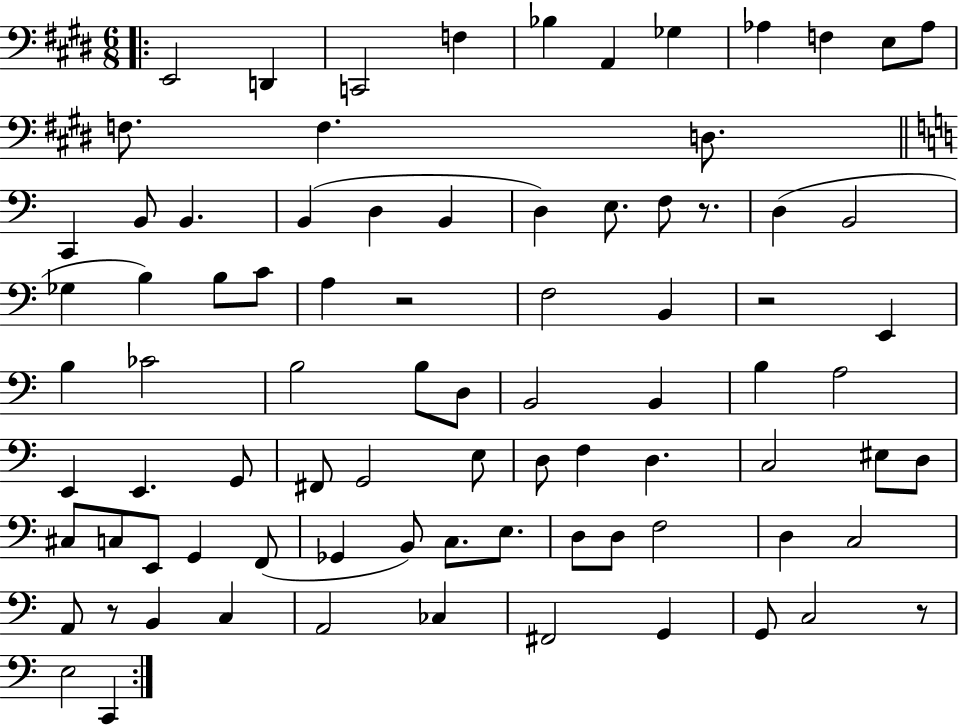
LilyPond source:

{
  \clef bass
  \numericTimeSignature
  \time 6/8
  \key e \major
  \repeat volta 2 { \bar ".|:" e,2 d,4 | c,2 f4 | bes4 a,4 ges4 | aes4 f4 e8 aes8 | \break f8. f4. d8. | \bar "||" \break \key c \major c,4 b,8 b,4. | b,4( d4 b,4 | d4) e8. f8 r8. | d4( b,2 | \break ges4 b4) b8 c'8 | a4 r2 | f2 b,4 | r2 e,4 | \break b4 ces'2 | b2 b8 d8 | b,2 b,4 | b4 a2 | \break e,4 e,4. g,8 | fis,8 g,2 e8 | d8 f4 d4. | c2 eis8 d8 | \break cis8 c8 e,8 g,4 f,8( | ges,4 b,8) c8. e8. | d8 d8 f2 | d4 c2 | \break a,8 r8 b,4 c4 | a,2 ces4 | fis,2 g,4 | g,8 c2 r8 | \break e2 c,4 | }
}